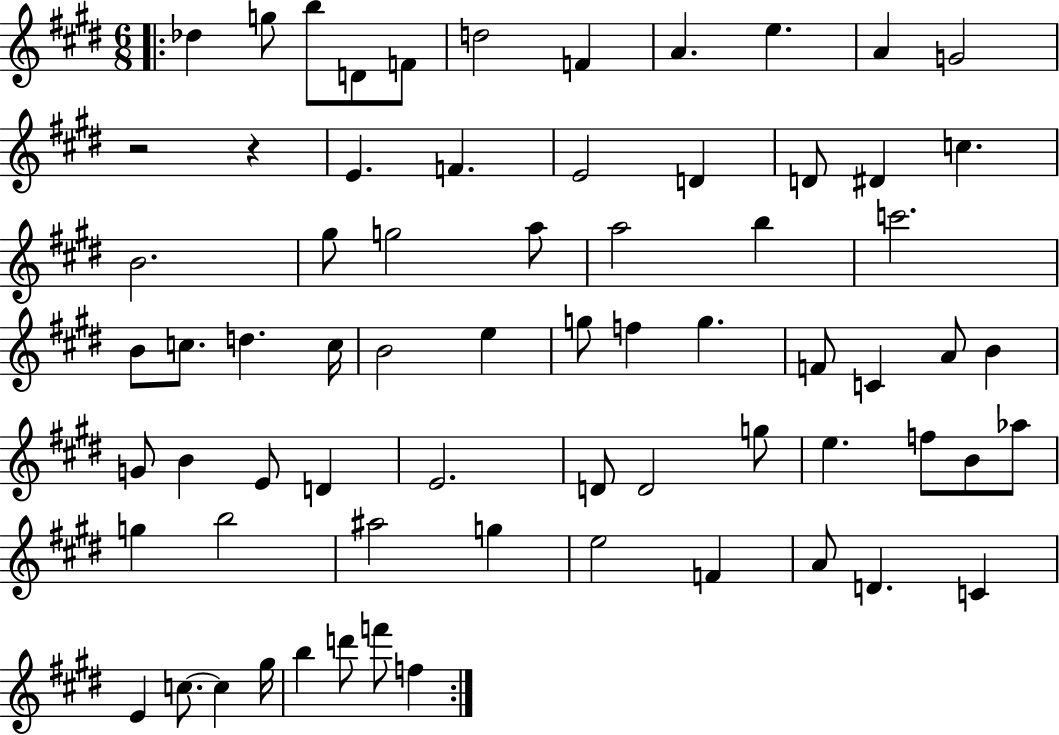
Db5/q G5/e B5/e D4/e F4/e D5/h F4/q A4/q. E5/q. A4/q G4/h R/h R/q E4/q. F4/q. E4/h D4/q D4/e D#4/q C5/q. B4/h. G#5/e G5/h A5/e A5/h B5/q C6/h. B4/e C5/e. D5/q. C5/s B4/h E5/q G5/e F5/q G5/q. F4/e C4/q A4/e B4/q G4/e B4/q E4/e D4/q E4/h. D4/e D4/h G5/e E5/q. F5/e B4/e Ab5/e G5/q B5/h A#5/h G5/q E5/h F4/q A4/e D4/q. C4/q E4/q C5/e. C5/q G#5/s B5/q D6/e F6/e F5/q